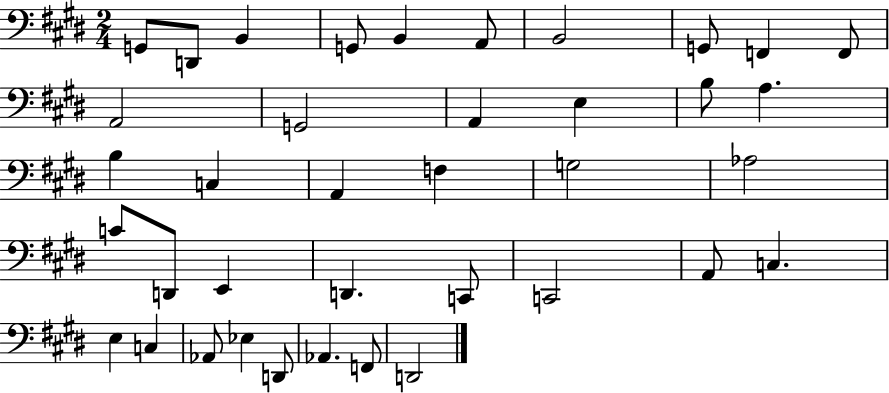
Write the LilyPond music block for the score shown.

{
  \clef bass
  \numericTimeSignature
  \time 2/4
  \key e \major
  g,8 d,8 b,4 | g,8 b,4 a,8 | b,2 | g,8 f,4 f,8 | \break a,2 | g,2 | a,4 e4 | b8 a4. | \break b4 c4 | a,4 f4 | g2 | aes2 | \break c'8 d,8 e,4 | d,4. c,8 | c,2 | a,8 c4. | \break e4 c4 | aes,8 ees4 d,8 | aes,4. f,8 | d,2 | \break \bar "|."
}